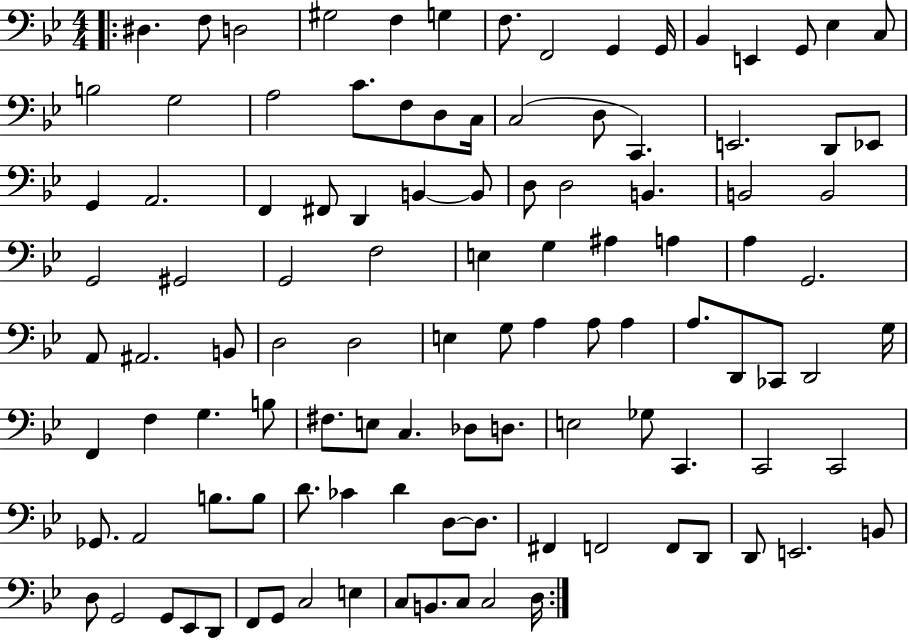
{
  \clef bass
  \numericTimeSignature
  \time 4/4
  \key bes \major
  \repeat volta 2 { \bar ".|:" dis4. f8 d2 | gis2 f4 g4 | f8. f,2 g,4 g,16 | bes,4 e,4 g,8 ees4 c8 | \break b2 g2 | a2 c'8. f8 d8 c16 | c2( d8 c,4.) | e,2. d,8 ees,8 | \break g,4 a,2. | f,4 fis,8 d,4 b,4~ b,8 | d8 d2 b,4. | b,2 b,2 | \break g,2 gis,2 | g,2 f2 | e4 g4 ais4 a4 | a4 g,2. | \break a,8 ais,2. b,8 | d2 d2 | e4 g8 a4 a8 a4 | a8. d,8 ces,8 d,2 g16 | \break f,4 f4 g4. b8 | fis8. e8 c4. des8 d8. | e2 ges8 c,4. | c,2 c,2 | \break ges,8. a,2 b8. b8 | d'8. ces'4 d'4 d8~ d8. | fis,4 f,2 f,8 d,8 | d,8 e,2. b,8 | \break d8 g,2 g,8 ees,8 d,8 | f,8 g,8 c2 e4 | c8 b,8. c8 c2 d16 | }
}